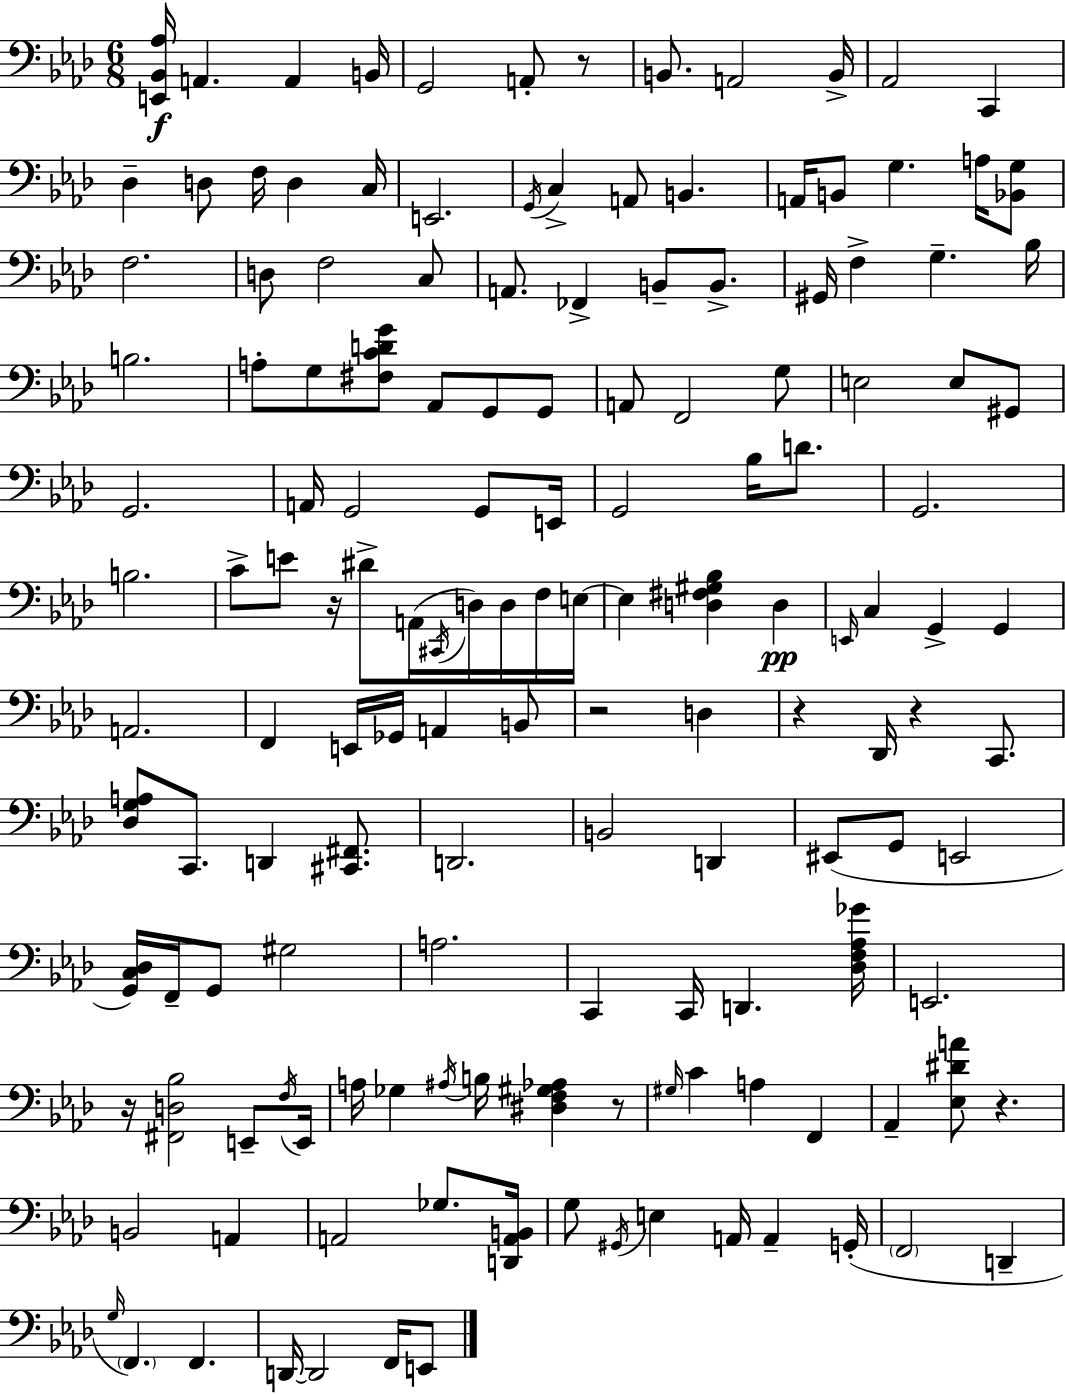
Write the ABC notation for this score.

X:1
T:
M:6/8
L:1/8
K:Fm clef=bass
!f![=E,,B,,A,]/2 =A,,3 =A,,2 =B,,/2 | G,,4 .=A,, z | =B,,3/2 =A,,4 !accent!=B,,/2 | A,,4 C,,2 |
!tenuto!D,2 =D, F,/2 =D,2 C,/2 | =E,,6 | {/G,,/2} !accent!C,2 =A,, =B,,3 | =A,,/2 =B,, G,3 =A,/2 [_B,,G,] |
F,6 | =D, F,4 C, | =A,,3/2 !accent!_F,,2 !tenuto!=B,, !accent!=B,,3/2 | ^G,,/2 !accent!F,2 !tenuto!=G,3 B,/2 |
=B,6 | .=A, G, [^F,C=DG] _A,, G,, G,, | =A,, F,,4 G, | =E,4 =E, ^G,, |
G,,6 | =A,,/2 G,,4 G,, =E,,/2 | G,,4 B,/2 =D3/2 | G,,6 |
=B,6 | !accent!C =E z/2 !accent!^D (=A,,/2 {/^C,,/2} =D,/2) =D,/2 F,/2 =E,/2- | =E,2 [=D,^F,^G,B,]2 !pp!=D,2 | {=E,,/2} C,2 !accent!G,,2 G,,2 |
=A,,6 | F,,2 =E,,/2 _G,,/2 =A,,2 =B,, | z4 =D,2 | z2 D,,/2 z2 C,,3/2 |
[D,G,=A,] C,,3/2 =D,,2 [^C,,^F,,]3/2 | =D,,6 | =B,,4 =D,,2 | (^E,, G,, =E,,4 |
[G,,C,D,]/2) !tenuto!F,,/2 G,, ^G,4 | =A,6 | C,,2 C,,/2 =D,,3 [_D,F,A,_G]/2 | =E,,6 |
z/2 [^F,,=D,B,]4 !tenuto!=E,, {/=F,/2} =E,,/2 | =A,/2 _G,2 {/^A,/2} =B,/2 [^D,F,^G,_A,]2 z | {^G,/2} C2 =A,2 F,,2 | !tenuto!A,,2 [E,^D=A] z3 |
=B,,4 =A,,2 | =A,,4 _G,3/2 [=D,,=A,,=B,,]/2 | G, {/^G,,/2} =E,2 =A,,/2 !tenuto!=A,,2 (.=G,,/2 | F,,4 !tenuto!=D,,2 |
{G,/2} F,,3) F,,3 | =D,,/2- =D,,4 F,,/2 =E,, |]